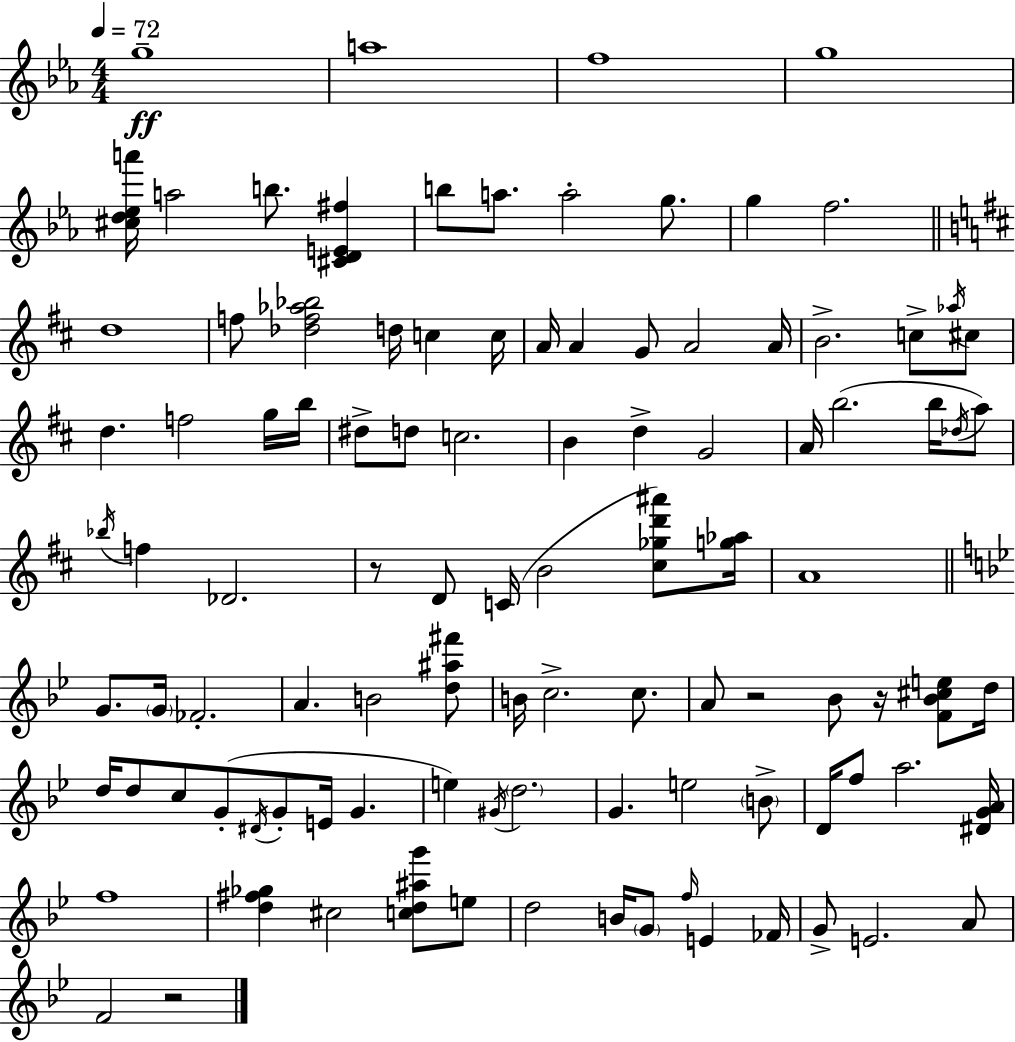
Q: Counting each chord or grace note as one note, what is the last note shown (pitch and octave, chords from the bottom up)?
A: F4